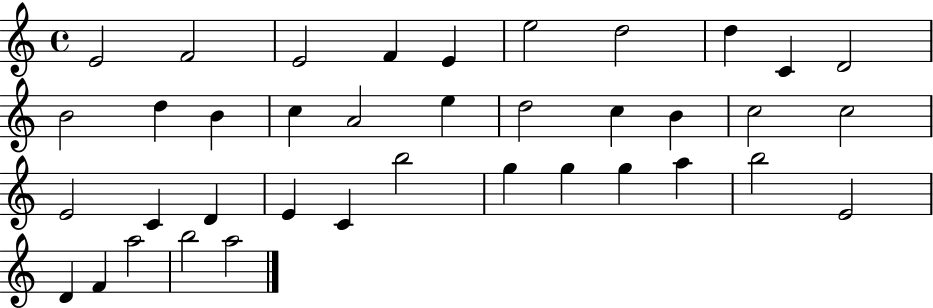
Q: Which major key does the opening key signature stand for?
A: C major